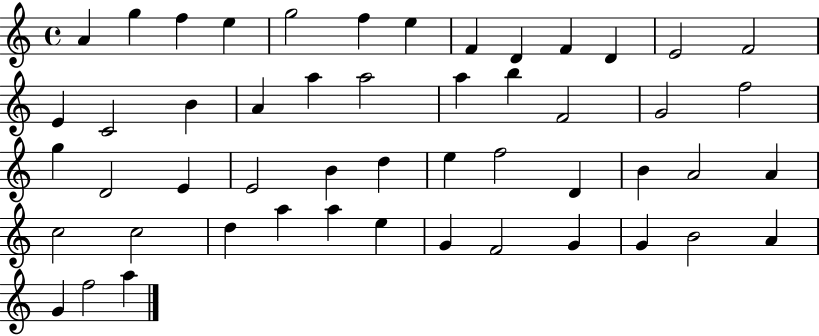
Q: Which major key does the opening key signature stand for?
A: C major